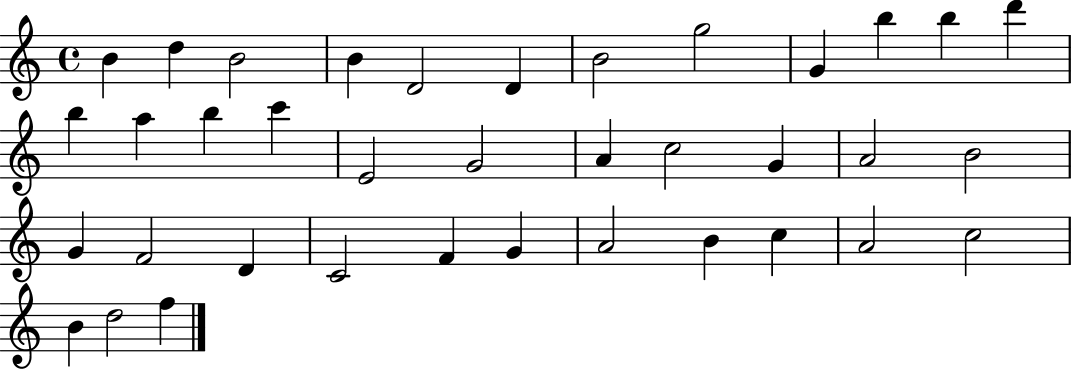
{
  \clef treble
  \time 4/4
  \defaultTimeSignature
  \key c \major
  b'4 d''4 b'2 | b'4 d'2 d'4 | b'2 g''2 | g'4 b''4 b''4 d'''4 | \break b''4 a''4 b''4 c'''4 | e'2 g'2 | a'4 c''2 g'4 | a'2 b'2 | \break g'4 f'2 d'4 | c'2 f'4 g'4 | a'2 b'4 c''4 | a'2 c''2 | \break b'4 d''2 f''4 | \bar "|."
}